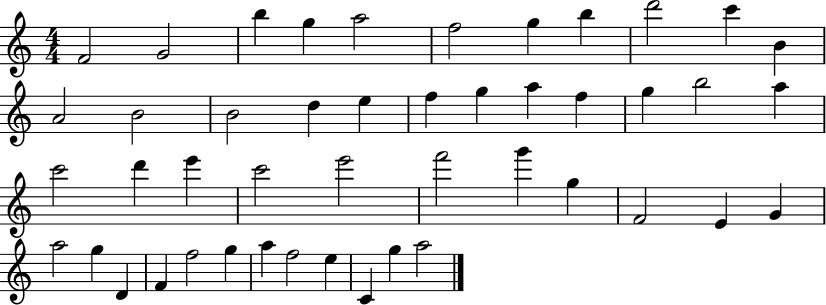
X:1
T:
M:4/4
L:1/8
K:C
F4 G4 | b2 g2 a4 | f4 g2 b2 | d'4 c'2 B2 |
A4 B4 | B4 d2 e2 | f2 g2 a2 f2 | g2 b4 a2 |
c'4 d'2 e'2 | c'4 e'4 | f'4 g'2 g2 | F4 E2 G2 |
a4 g2 D2 | F2 f4 g2 | a2 f4 e2 | C2 g2 a4 |]